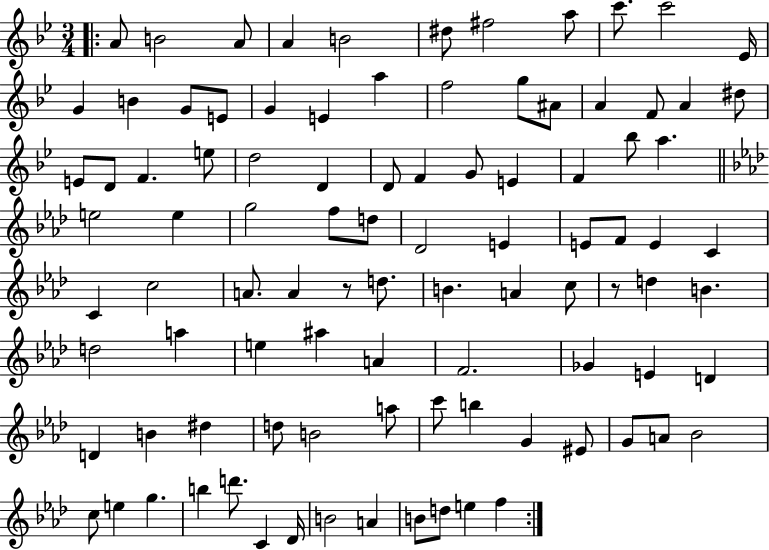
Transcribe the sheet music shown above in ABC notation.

X:1
T:
M:3/4
L:1/8
K:Bb
|: A =B4 A | A2 =B4 | ^d ^f4 a | c'3/2 c'4 E/2 |
G2 =B2 G =E | G2 =E2 a2 | f4 g ^A | A2 F A2 ^d |
=E D F3 =e | d4 D2 | D F2 G =E2 | F2 b a3 ||
K:Fm
=e4 =e2 | g4 f =d | D4 =E2 | =E F =E2 C2 |
C2 c4 | =A3/2 =A2 z =d3/2 | =B3 =A2 c | z =d2 =B3 |
=d4 =a2 | =e2 ^a2 =A2 | F6 | _G2 =E2 =D2 |
=D2 =B2 ^d2 | =d =B4 =a | c' =b2 G2 ^E | G =A B4 |
c =e2 g3 | =b2 =d'3/2 C2 _D/2 | =B4 =A2 | =B =d =e2 f2 :|